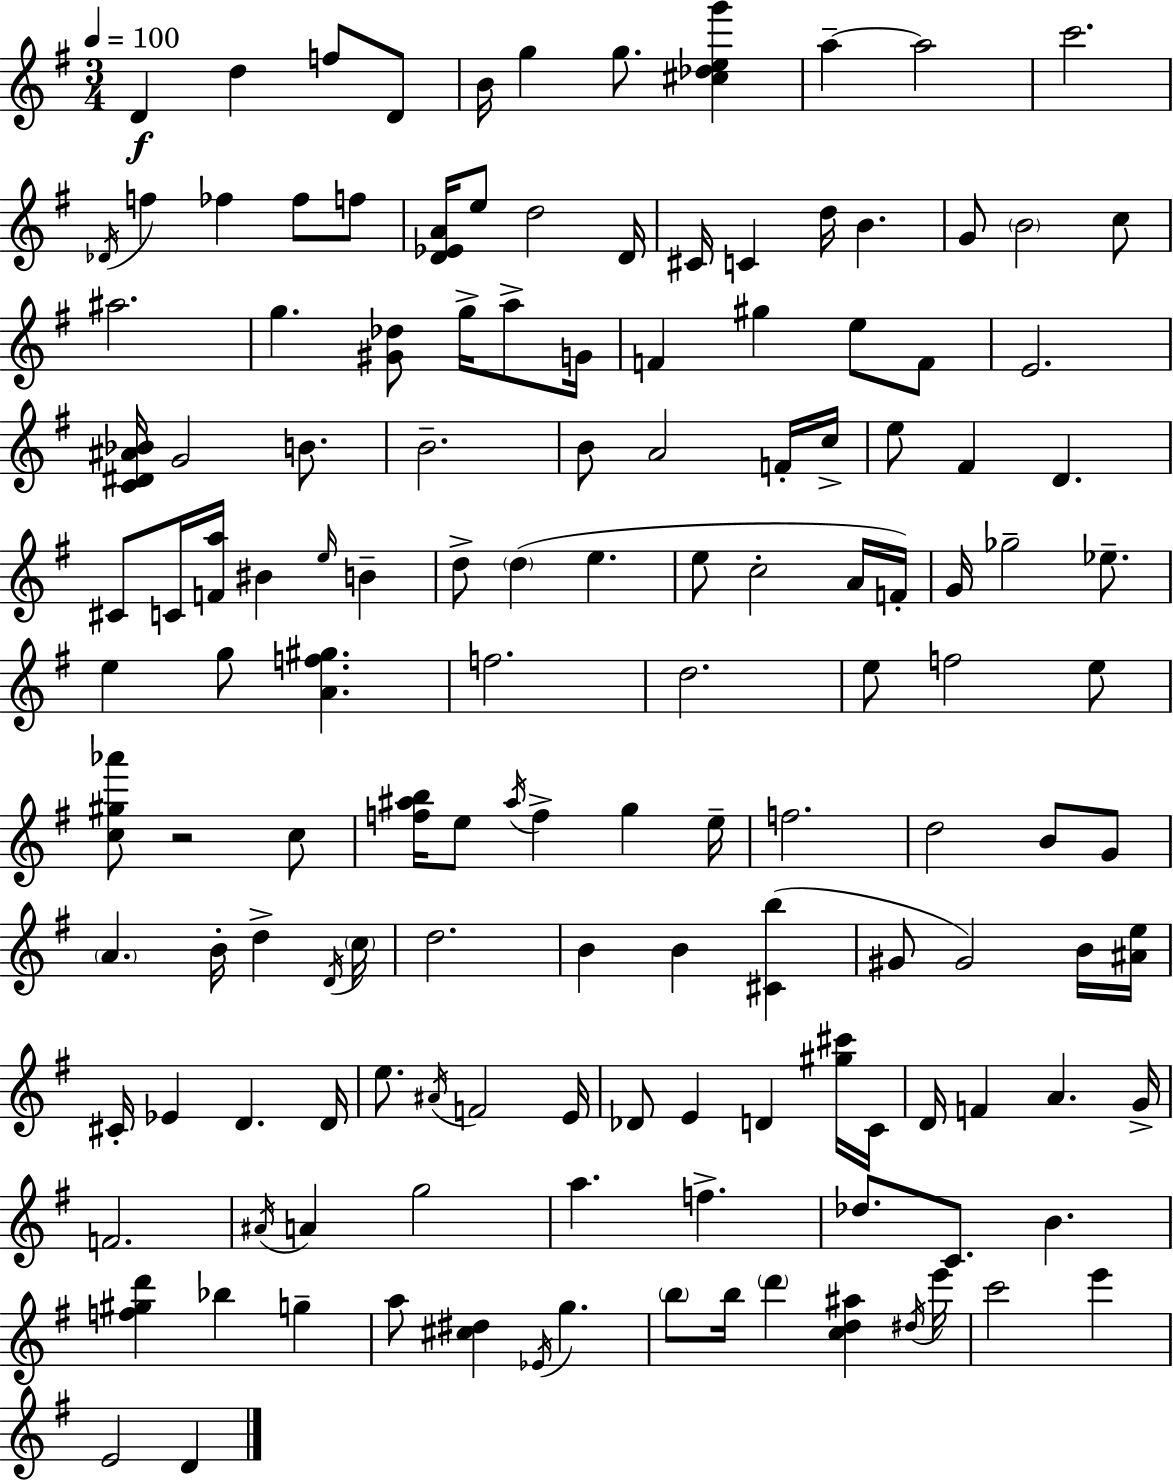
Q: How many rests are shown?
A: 1